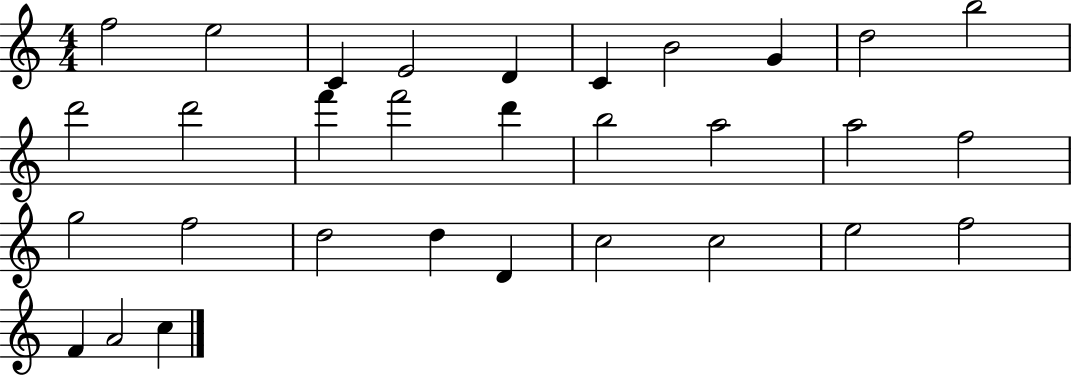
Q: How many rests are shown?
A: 0